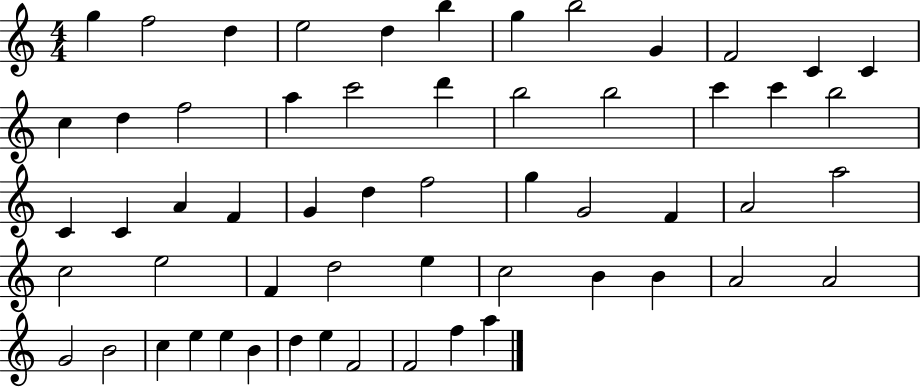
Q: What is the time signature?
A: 4/4